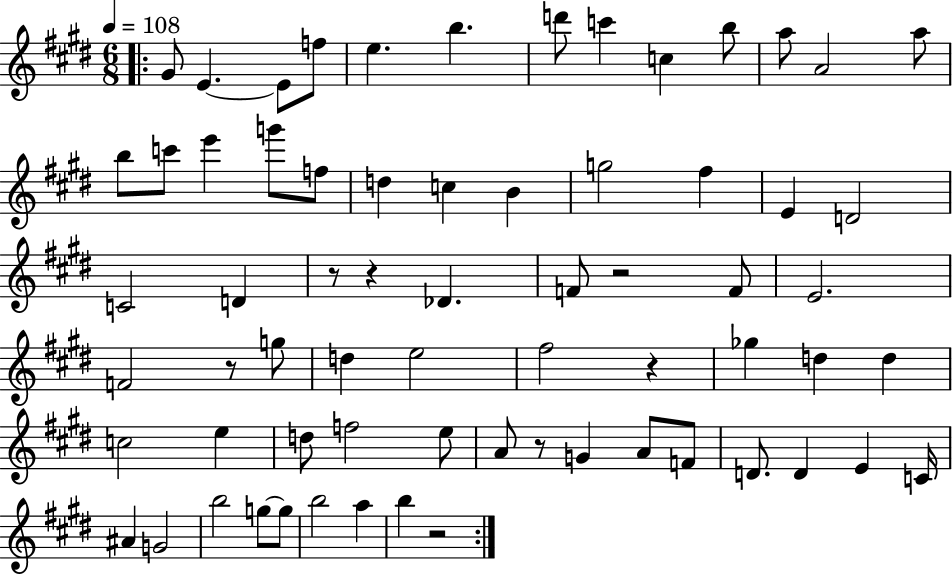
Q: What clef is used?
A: treble